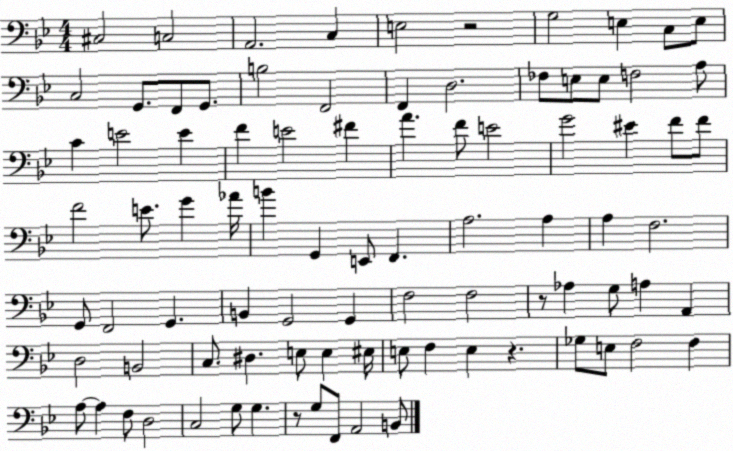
X:1
T:
M:4/4
L:1/8
K:Bb clef=bass
^C,4 =C,4 | A,,6 C,2 | =E,4 z4 | G,4 =E,2 C, =E, |
C,4 G,,3/2 F,, G,,3/2 | =B,4 F,,4 | F,,2 D,6 | _F, =E, =E, =F,4 A, |
C2 =E4 =E2 | F2 =E4 ^F2 | A3 F =E4 | G4 ^E2 F F |
F4 =E3/2 G2 _A/2 | =B2 G,,2 =E,, F,,3 | A,6 A,2 | A,2 F,6 |
G,, F,,4 G,,3 | =B,,2 G,,4 G,,2 | F,4 F,4 | z _A,2 G, =A,2 =A,,2 |
D,4 =B,,4 | C,3/2 ^D,3 =E, =E,2 ^E,/2 | =E, F,2 =E,2 z3 | _G, =E, F,4 F,2 |
A,- A,2 F, D,4 | C,4 G, G,3 | z G, F,, A,,4 =B,, |]